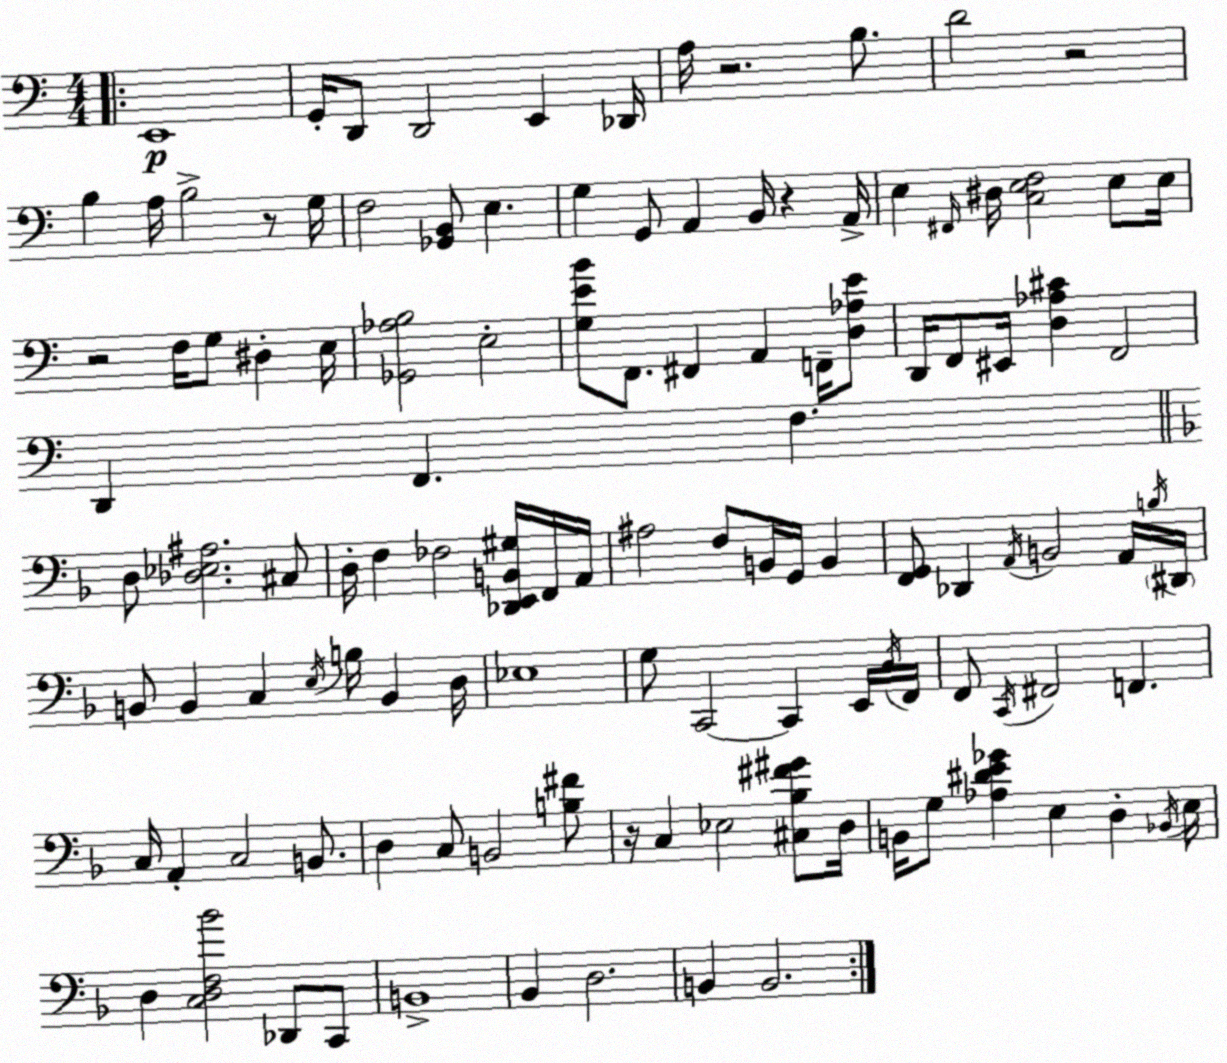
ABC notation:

X:1
T:
M:4/4
L:1/8
K:Am clef=bass
|: !p!E,,8 | .G,,/2 D,, D,,4 E,,2 _D,,/2 | A,/2 z6 B,3/2 | D4 z4 |
B,2 A,/2 !accent!B,4 z G,/2 | F,4 [_G,,B,,] E,3 | G,2 G,, A,,2 B,,/2 z2 !accent!A,,/2 | E,2 {^F,,/2} ^D,/2 [C,E,=F,]4 E, E,/2 |
z4 F,/2 G, .^D,2 E,/2 | [_G,,_A,B,]4 .E,4 | [G,EB] F,,3/2 ^F,,2 A,,2 !tenuto!=F,,/2 [D,_A,E] | D,,/2 F,, ^E,,/2 [D,_A,^C]2 F,,4 |
D,,2 F,,3 F,3 ||
K:Dm clef=bass
D, [_D,_E,^A,]6 ^C, | .D,/2 F,2 _F,4 [_D,,E,,=B,,^G,]/2 =F,,/2 A,,/2 | ^A,4 F, =B,,/2 G,,/2 =B,,2 | [F,,G,,] _D,,2 {/A,,/2} =B,,4 A,,/2 {/=B,/2} ^D,,/2 |
=B,, =B,,2 C,2 {/E,/2} =B,/2 =B,,2 D,/2 | _E,8 | G, C,,4- C,,2 E,,/2 {/D,/2} F,,/2 | F,, {/C,,/2} ^F,,4 =F,,3 |
C,/2 .A,,2 C,4 =B,,3/2 | D,2 C, =B,,4 [=B,^F] | z/2 C,2 _E,4 [^C,B,^F^G] D,/2 | =B,,/2 G, [_A,^DE_G]2 E,2 .=D,2 {/_B,,/2} E,/2 |
D,2 [C,D,F,B]4 _D,, C,, | !accent!=B,,8 | B,,2 D,6 | =B,,2 =B,,6 :|